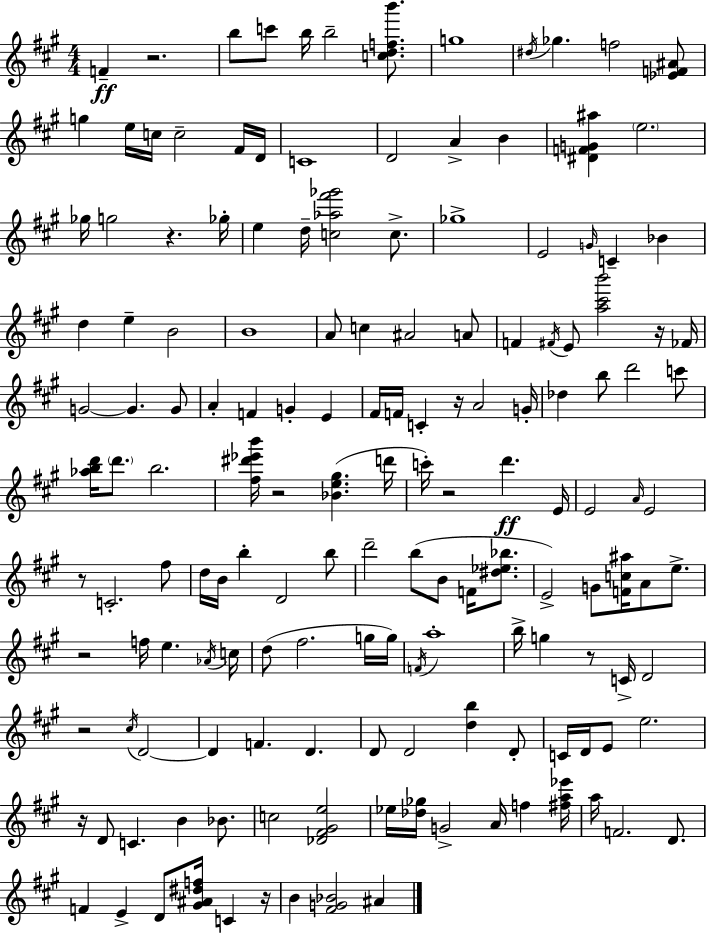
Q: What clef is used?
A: treble